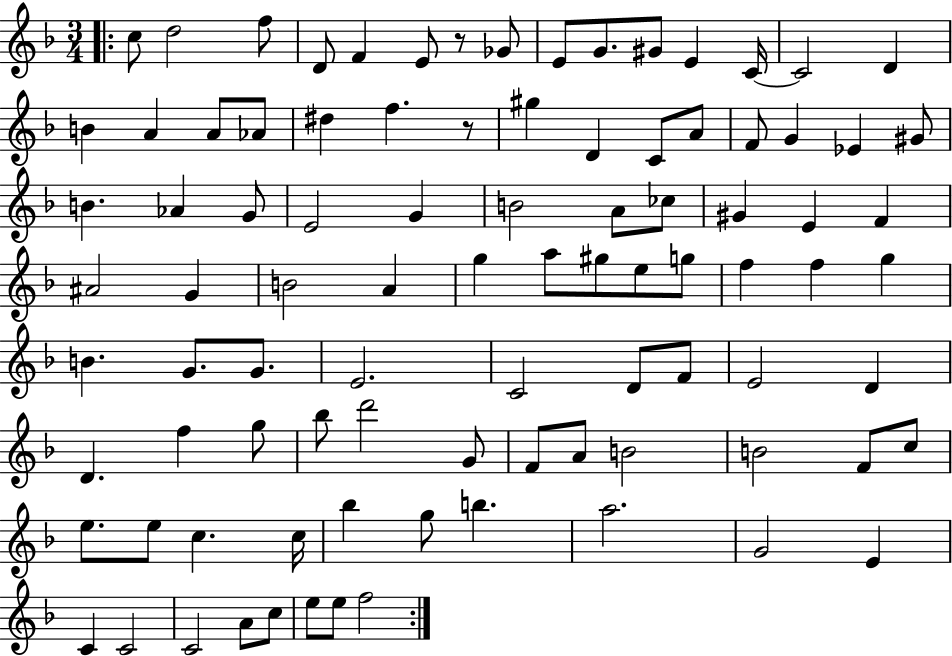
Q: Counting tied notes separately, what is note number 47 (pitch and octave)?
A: E5